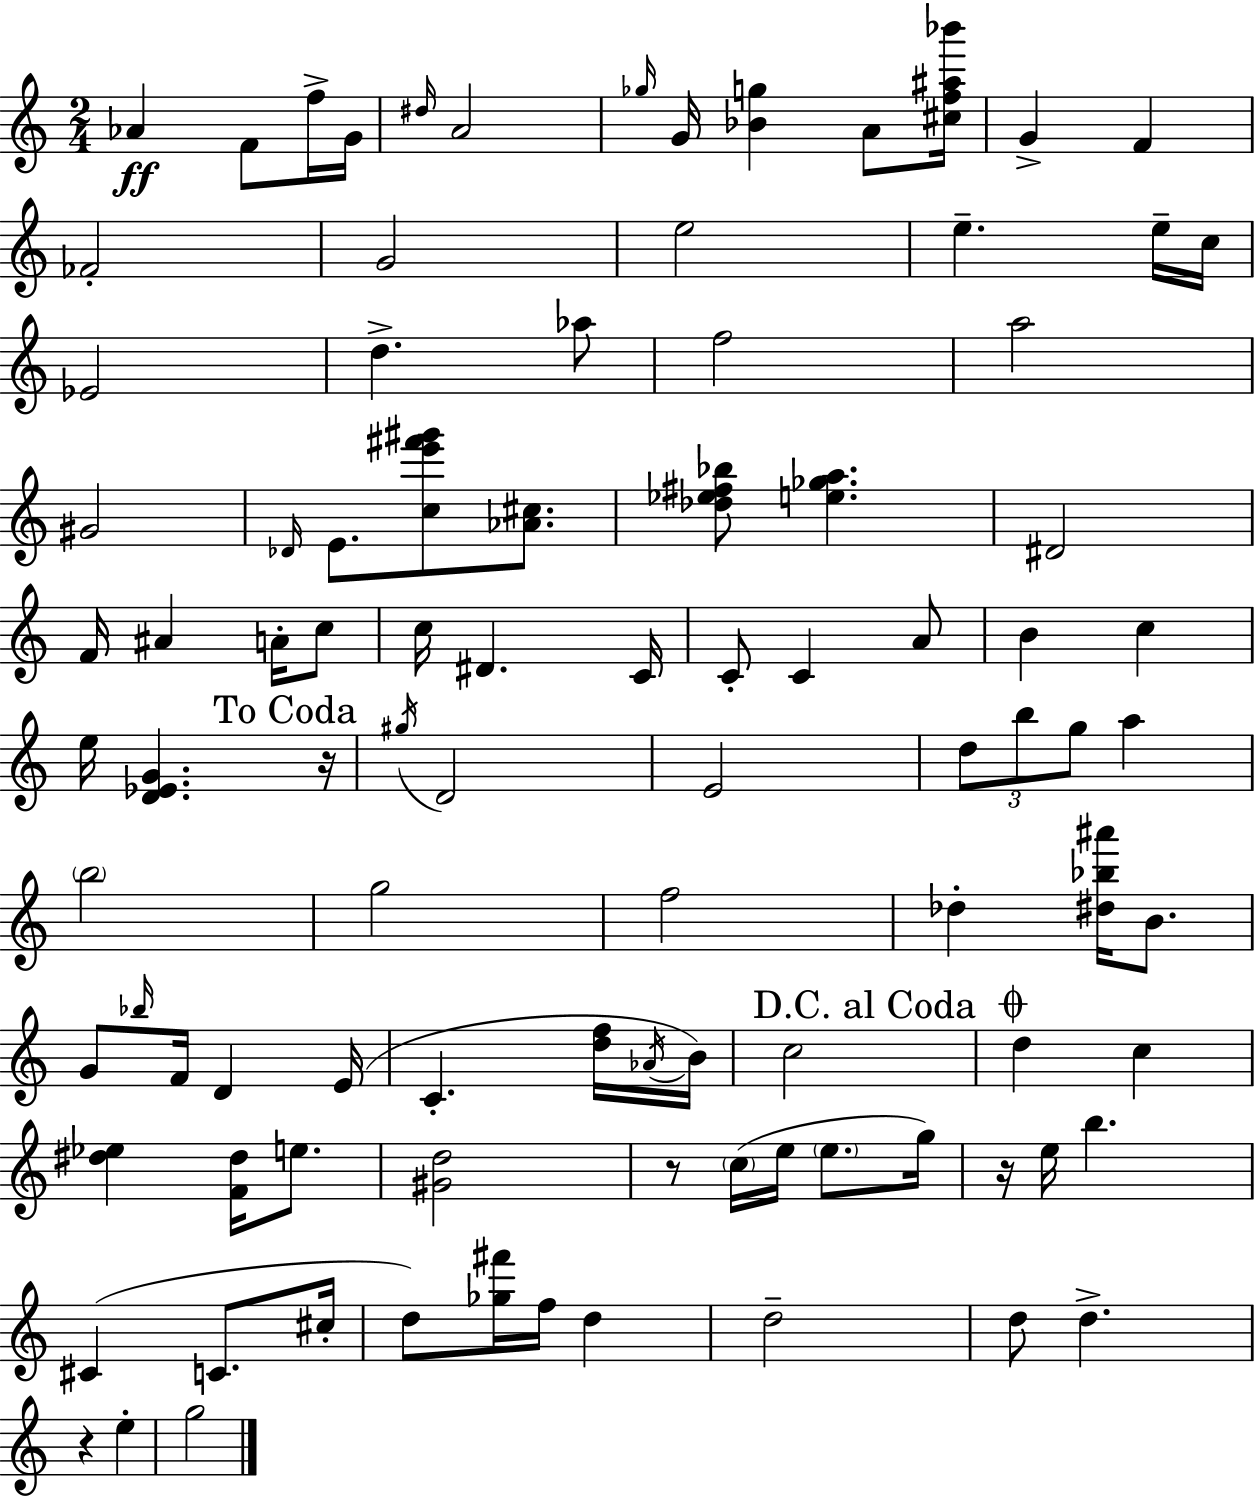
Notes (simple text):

Ab4/q F4/e F5/s G4/s {D#5/s} A4/h {Gb5/s} G4/s [Bb4,G5]/q A4/e [C#5,F5,A#5,Bb6]/s G4/q F4/q Fb4/h G4/h E5/h E5/q. E5/s C5/s Eb4/h D5/q. Ab5/e F5/h A5/h G#4/h {Db4/s} E4/e. [C5,E6,F#6,G#6]/e [Ab4,C#5]/e. [Db5,Eb5,F#5,Bb5]/e [E5,Gb5,A5]/q. D#4/h F4/s A#4/q A4/s C5/e C5/s D#4/q. C4/s C4/e C4/q A4/e B4/q C5/q E5/s [D4,Eb4,G4]/q. R/s {G#5/s} D4/h E4/h 3(D5/e B5/e G5/e) A5/q B5/h G5/h F5/h Db5/q [D#5,Bb5,A#6]/s B4/e. G4/e {Bb5/s} F4/s D4/q E4/s C4/q. [D5,F5]/s {Ab4/s} B4/s C5/h D5/q C5/q [D#5,Eb5]/q [F4,D#5]/s E5/e. [G#4,D5]/h R/e C5/s E5/s E5/e. G5/s R/s E5/s B5/q. C#4/q C4/e. C#5/s D5/e [Gb5,F#6]/s F5/s D5/q D5/h D5/e D5/q. R/q E5/q G5/h